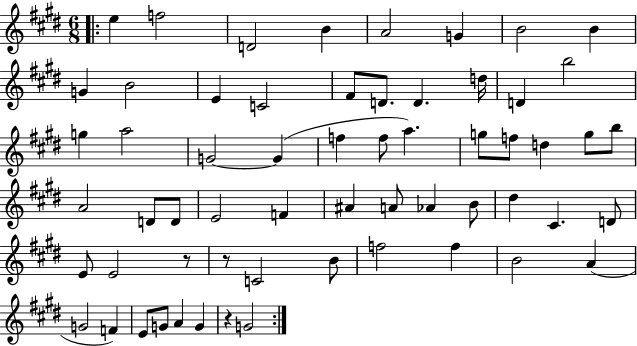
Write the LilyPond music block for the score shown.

{
  \clef treble
  \numericTimeSignature
  \time 6/8
  \key e \major
  \repeat volta 2 { \bar ".|:" e''4 f''2 | d'2 b'4 | a'2 g'4 | b'2 b'4 | \break g'4 b'2 | e'4 c'2 | fis'8 d'8. d'4. d''16 | d'4 b''2 | \break g''4 a''2 | g'2~ g'4( | f''4 f''8 a''4.) | g''8 f''8 d''4 g''8 b''8 | \break a'2 d'8 d'8 | e'2 f'4 | ais'4 a'8 aes'4 b'8 | dis''4 cis'4. d'8 | \break e'8 e'2 r8 | r8 c'2 b'8 | f''2 f''4 | b'2 a'4( | \break g'2 f'4) | e'8 g'8 a'4 g'4 | r4 g'2 | }
}